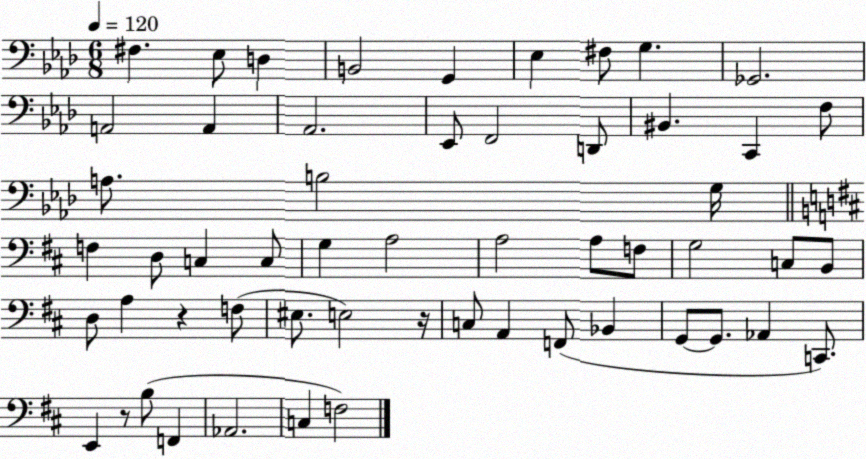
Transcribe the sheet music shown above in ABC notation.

X:1
T:
M:6/8
L:1/8
Q:1/4=120
K:Ab clef=bass
^F,3 E, =D,2 | =B,,4 G,,2 | E,2 ^F, G,3 | _G,,6 |
=A,,4 =A,,2 | A,,6 | E,, F,,4 =D,, | ^B,,3 C,,2 F, |
=A,3/2 =B,4 G,/2 ||
K:D clef=bass
=F,2 D, =C,2 =C, | G,2 A,4 | A,4 A, =F, | G,4 =C, B,, |
D, A,2 z2 (=F, | ^E,3/2 =E,4) z/2 | =C, A,,2 (=F,, _B,,2 | G,,- G,,3/2 _A,,2 =C,,3/2) |
E,,2 z (B, =F,,2 | _A,,6 | =C,2 =F,4) |]